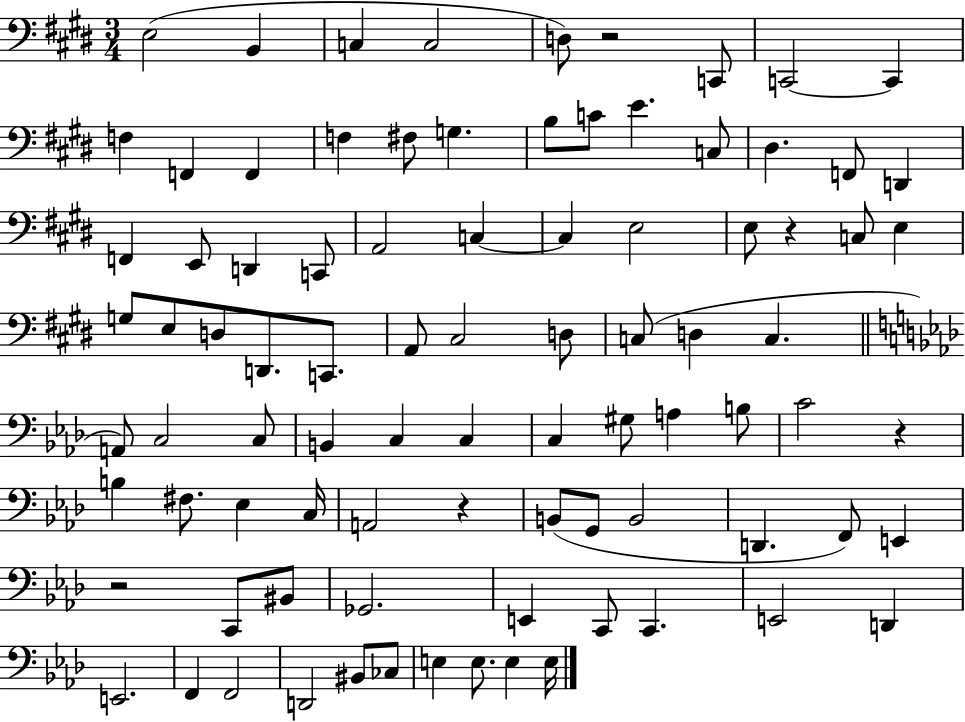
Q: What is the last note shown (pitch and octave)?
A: E3